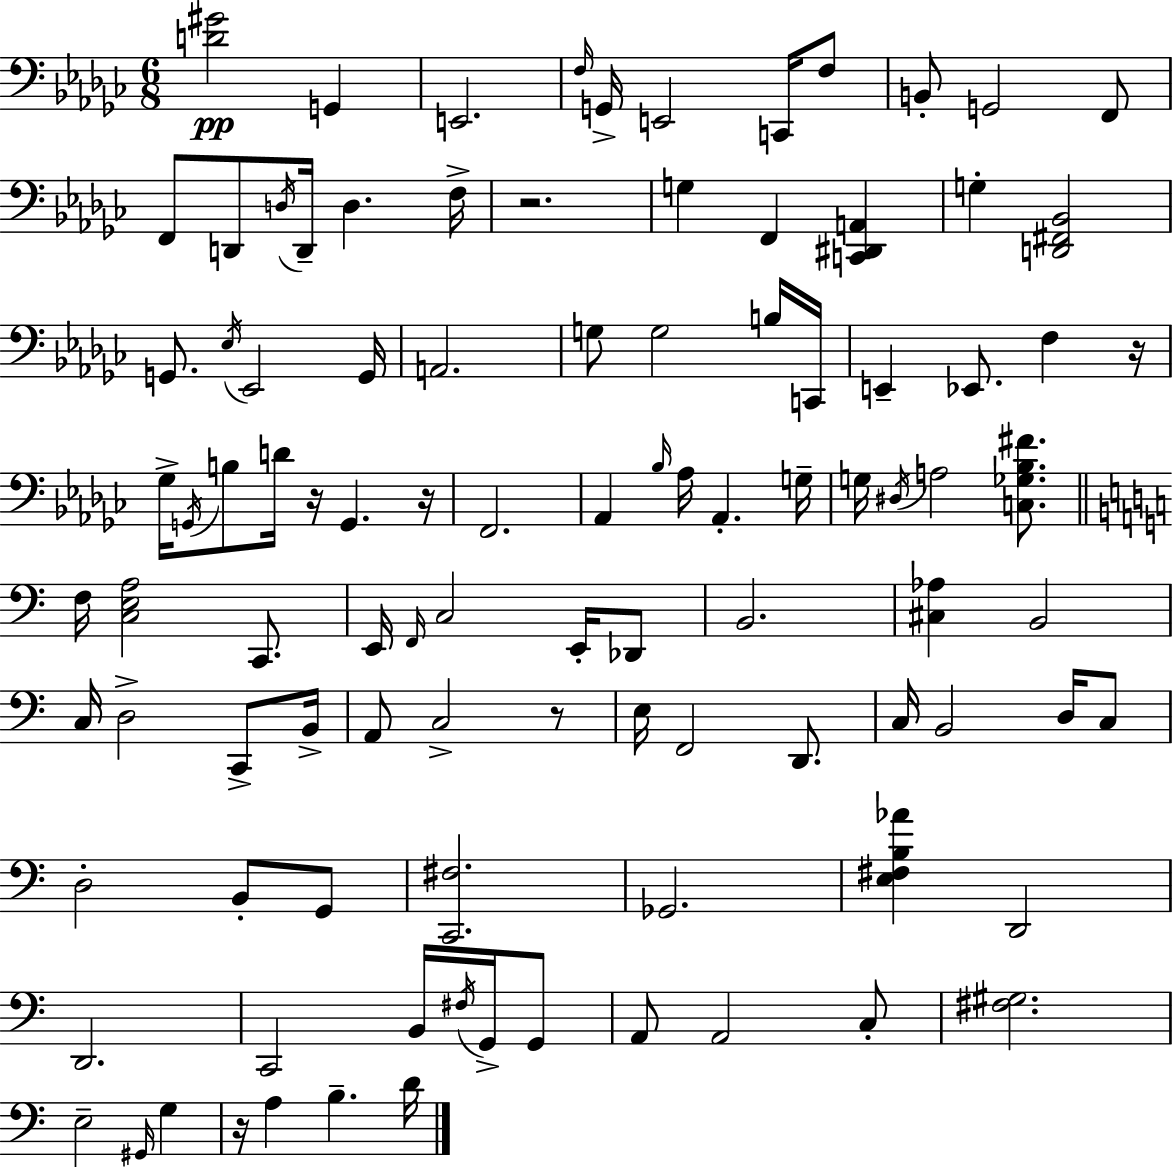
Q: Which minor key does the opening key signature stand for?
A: Eb minor